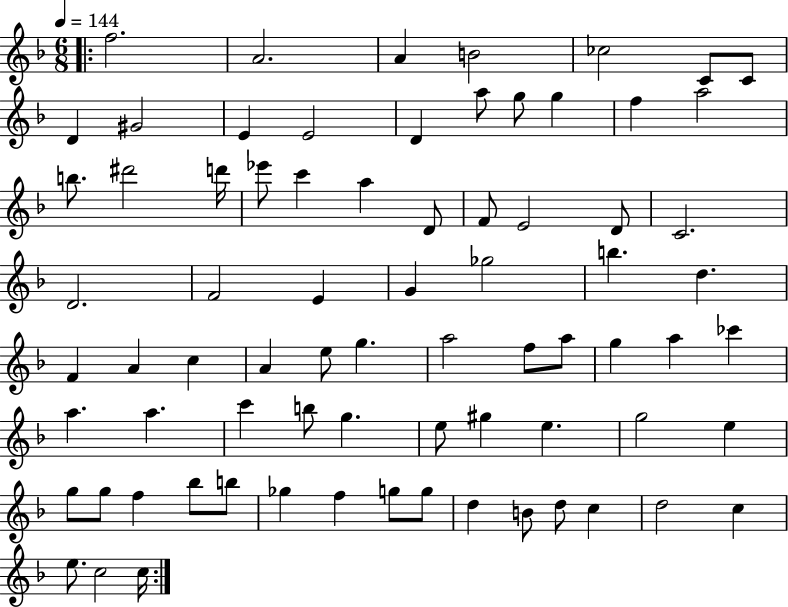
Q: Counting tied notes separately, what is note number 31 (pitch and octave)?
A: E4